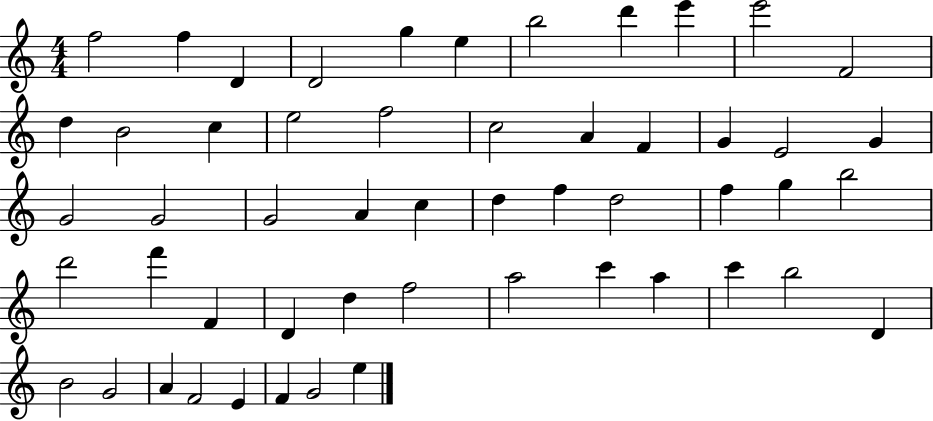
{
  \clef treble
  \numericTimeSignature
  \time 4/4
  \key c \major
  f''2 f''4 d'4 | d'2 g''4 e''4 | b''2 d'''4 e'''4 | e'''2 f'2 | \break d''4 b'2 c''4 | e''2 f''2 | c''2 a'4 f'4 | g'4 e'2 g'4 | \break g'2 g'2 | g'2 a'4 c''4 | d''4 f''4 d''2 | f''4 g''4 b''2 | \break d'''2 f'''4 f'4 | d'4 d''4 f''2 | a''2 c'''4 a''4 | c'''4 b''2 d'4 | \break b'2 g'2 | a'4 f'2 e'4 | f'4 g'2 e''4 | \bar "|."
}